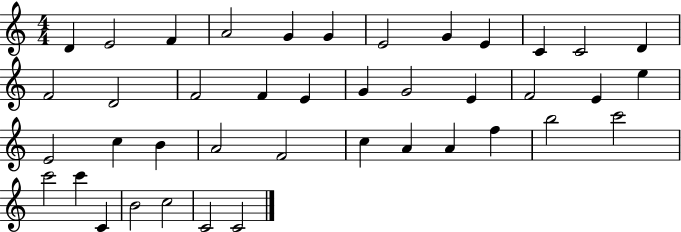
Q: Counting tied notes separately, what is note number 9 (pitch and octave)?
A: E4